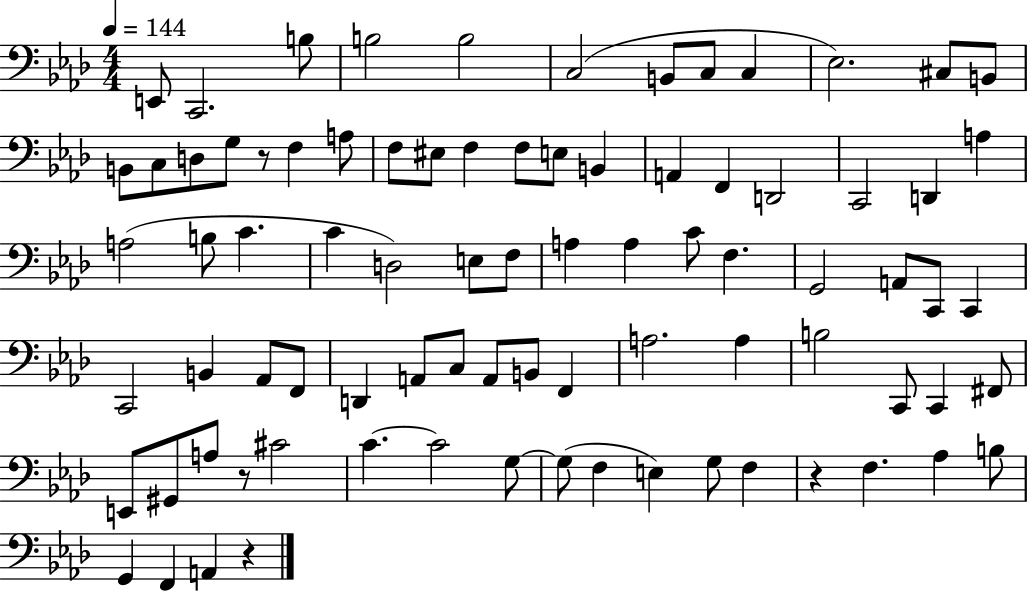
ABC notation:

X:1
T:
M:4/4
L:1/8
Q:1/4=144
K:Ab clef=bass
=E,, C,,6 =B, | =B,4 =B,4 | (C,4 =B,, C, C,2 | E,6) ^C, =B,, |
=B,, C, =D, G, z F,2 =A, | F, ^E, F,2 F, =E, =B,,2 | =A,,2 F,,2 =D,,4 | C,,4 =D,,2 =A,2 |
(=A,4 =B, C3 | C2 =D,4) =E, F, | =A,2 =A,2 C F,3 | G,,4 =A,, C,, C,,2 |
C,,4 =B,,2 A,, F,, | =D,,2 =A,, C, =A,, =B,, F,,2 | =A,6 =A,2 | =B,4 C,, C,,2 ^F,, |
=E,, ^G,, =A, z ^C4 | C3- C4 G,- | (G, F,2 =E,2) G, F,2 | z2 F,3 A,2 =B, |
G,,2 F,,2 =A,,2 z2 |]